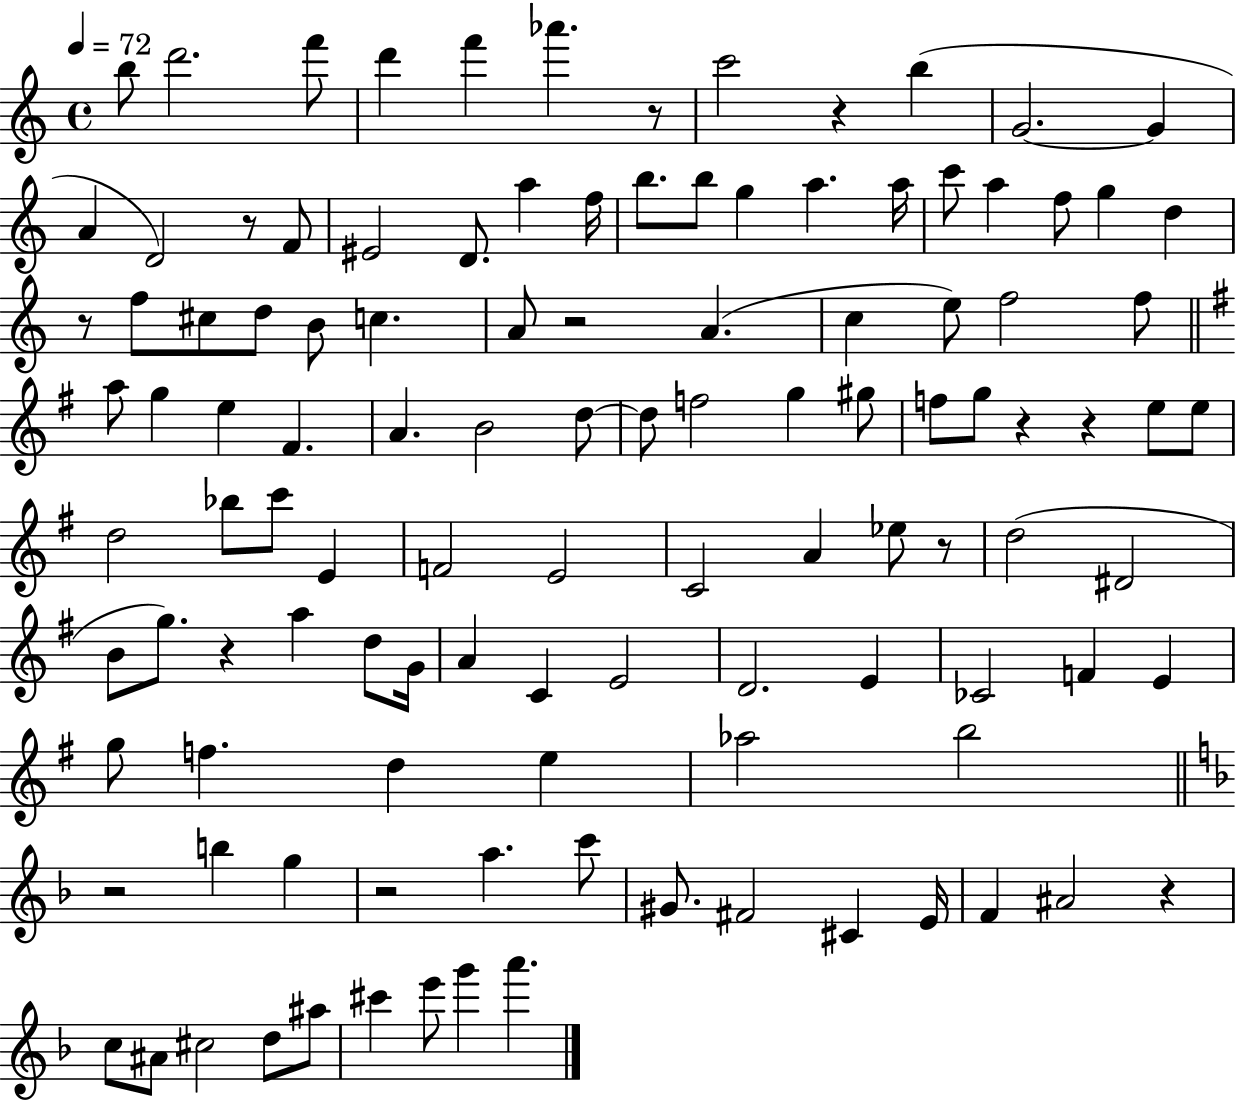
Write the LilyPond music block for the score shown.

{
  \clef treble
  \time 4/4
  \defaultTimeSignature
  \key c \major
  \tempo 4 = 72
  b''8 d'''2. f'''8 | d'''4 f'''4 aes'''4. r8 | c'''2 r4 b''4( | g'2.~ g'4 | \break a'4 d'2) r8 f'8 | eis'2 d'8. a''4 f''16 | b''8. b''8 g''4 a''4. a''16 | c'''8 a''4 f''8 g''4 d''4 | \break r8 f''8 cis''8 d''8 b'8 c''4. | a'8 r2 a'4.( | c''4 e''8) f''2 f''8 | \bar "||" \break \key g \major a''8 g''4 e''4 fis'4. | a'4. b'2 d''8~ | d''8 f''2 g''4 gis''8 | f''8 g''8 r4 r4 e''8 e''8 | \break d''2 bes''8 c'''8 e'4 | f'2 e'2 | c'2 a'4 ees''8 r8 | d''2( dis'2 | \break b'8 g''8.) r4 a''4 d''8 g'16 | a'4 c'4 e'2 | d'2. e'4 | ces'2 f'4 e'4 | \break g''8 f''4. d''4 e''4 | aes''2 b''2 | \bar "||" \break \key f \major r2 b''4 g''4 | r2 a''4. c'''8 | gis'8. fis'2 cis'4 e'16 | f'4 ais'2 r4 | \break c''8 ais'8 cis''2 d''8 ais''8 | cis'''4 e'''8 g'''4 a'''4. | \bar "|."
}